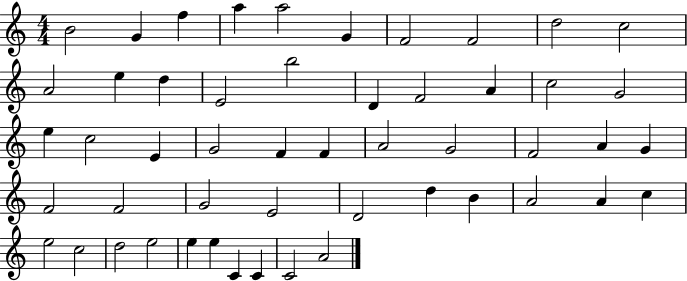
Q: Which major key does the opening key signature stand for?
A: C major